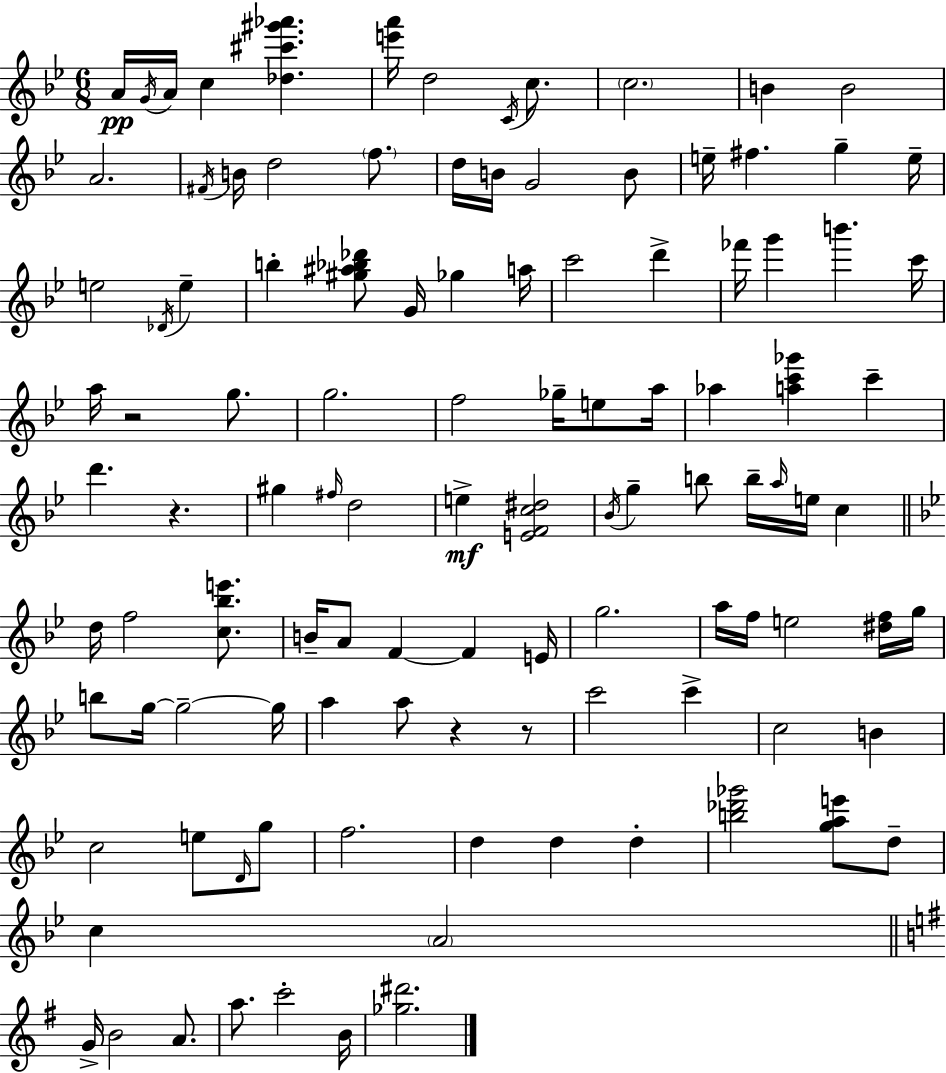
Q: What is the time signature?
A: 6/8